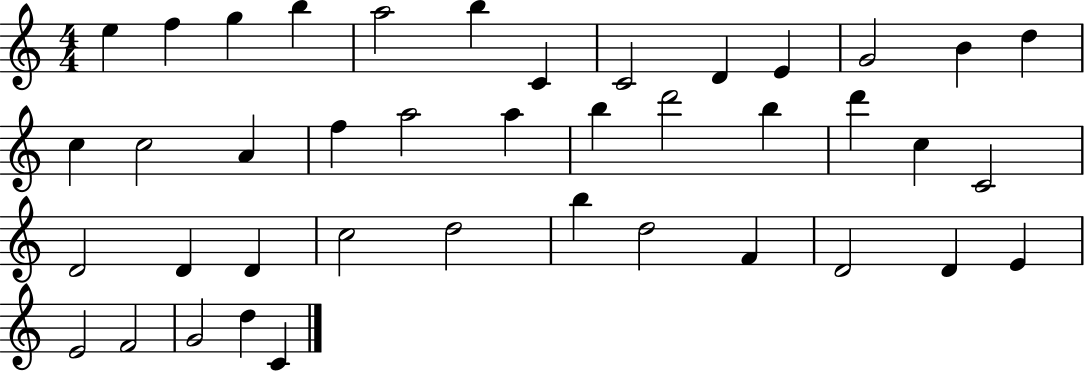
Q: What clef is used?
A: treble